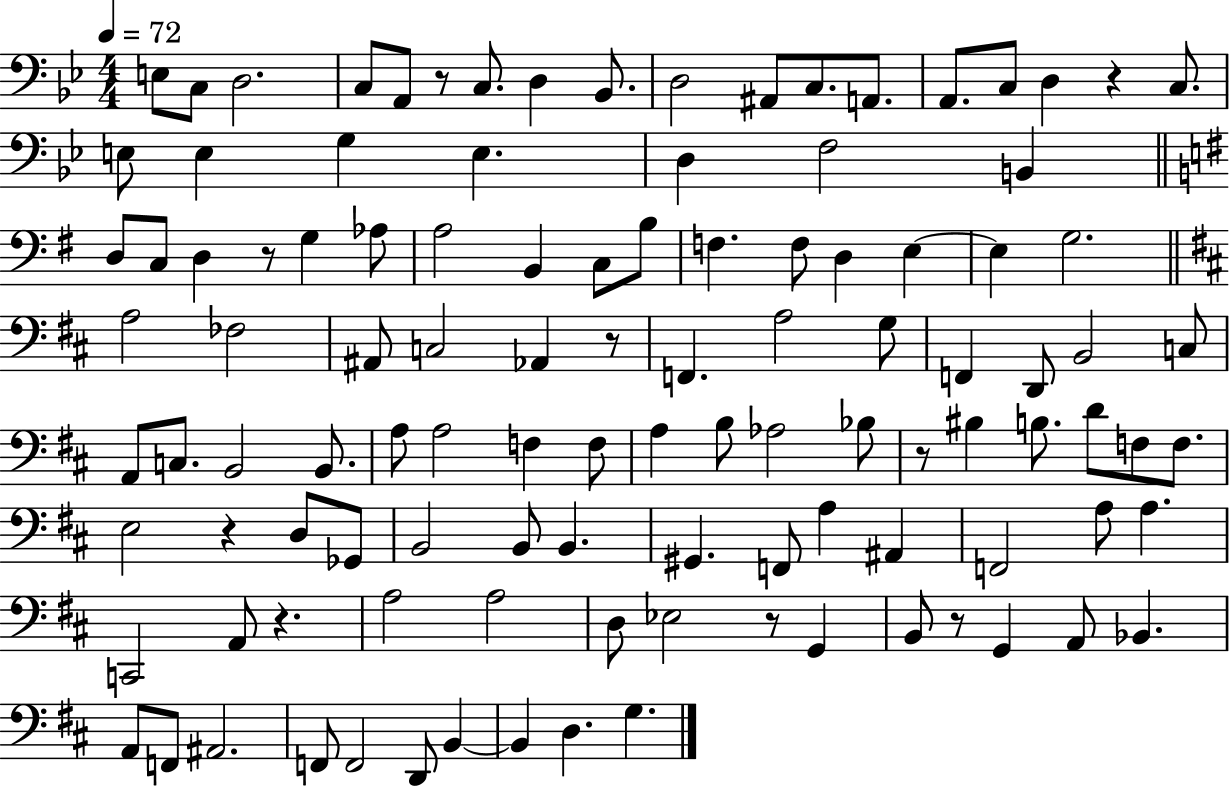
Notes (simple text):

E3/e C3/e D3/h. C3/e A2/e R/e C3/e. D3/q Bb2/e. D3/h A#2/e C3/e. A2/e. A2/e. C3/e D3/q R/q C3/e. E3/e E3/q G3/q E3/q. D3/q F3/h B2/q D3/e C3/e D3/q R/e G3/q Ab3/e A3/h B2/q C3/e B3/e F3/q. F3/e D3/q E3/q E3/q G3/h. A3/h Fb3/h A#2/e C3/h Ab2/q R/e F2/q. A3/h G3/e F2/q D2/e B2/h C3/e A2/e C3/e. B2/h B2/e. A3/e A3/h F3/q F3/e A3/q B3/e Ab3/h Bb3/e R/e B#3/q B3/e. D4/e F3/e F3/e. E3/h R/q D3/e Gb2/e B2/h B2/e B2/q. G#2/q. F2/e A3/q A#2/q F2/h A3/e A3/q. C2/h A2/e R/q. A3/h A3/h D3/e Eb3/h R/e G2/q B2/e R/e G2/q A2/e Bb2/q. A2/e F2/e A#2/h. F2/e F2/h D2/e B2/q B2/q D3/q. G3/q.